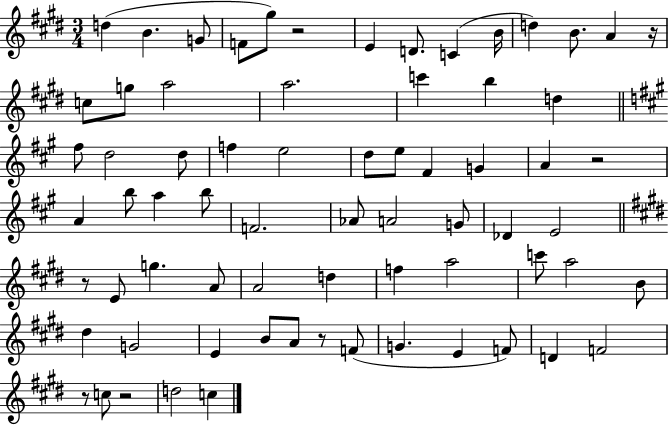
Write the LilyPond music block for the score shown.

{
  \clef treble
  \numericTimeSignature
  \time 3/4
  \key e \major
  d''4( b'4. g'8 | f'8 gis''8) r2 | e'4 d'8. c'4( b'16 | d''4) b'8. a'4 r16 | \break c''8 g''8 a''2 | a''2. | c'''4 b''4 d''4 | \bar "||" \break \key a \major fis''8 d''2 d''8 | f''4 e''2 | d''8 e''8 fis'4 g'4 | a'4 r2 | \break a'4 b''8 a''4 b''8 | f'2. | aes'8 a'2 g'8 | des'4 e'2 | \break \bar "||" \break \key e \major r8 e'8 g''4. a'8 | a'2 d''4 | f''4 a''2 | c'''8 a''2 b'8 | \break dis''4 g'2 | e'4 b'8 a'8 r8 f'8( | g'4. e'4 f'8) | d'4 f'2 | \break r8 c''8 r2 | d''2 c''4 | \bar "|."
}